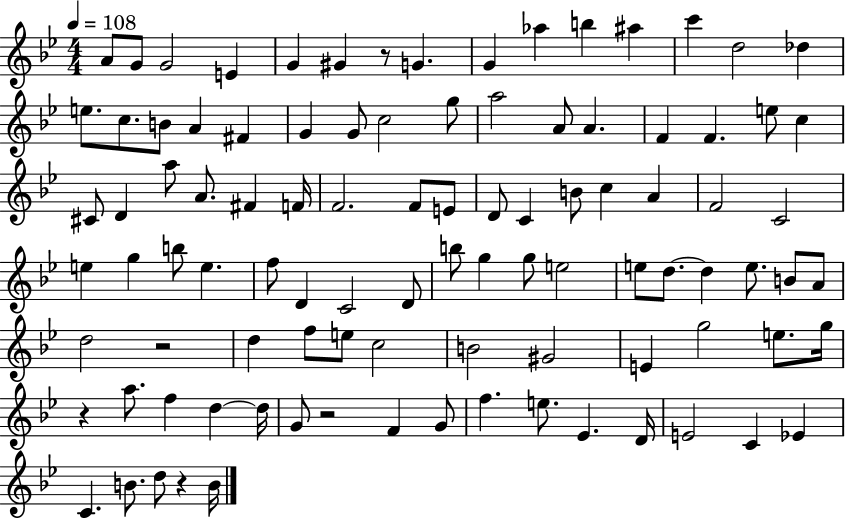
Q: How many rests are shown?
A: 5